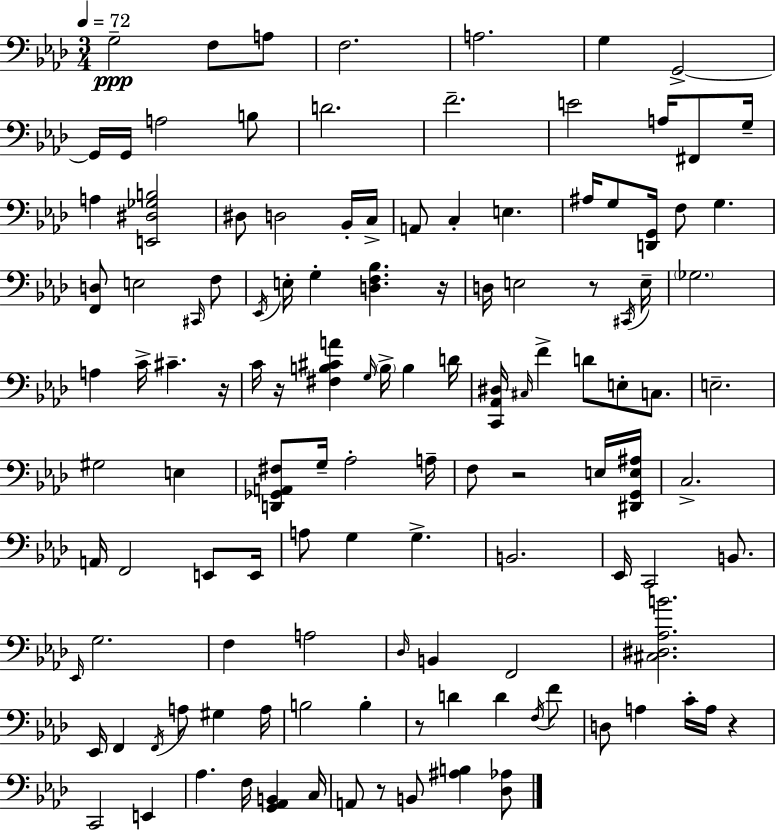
{
  \clef bass
  \numericTimeSignature
  \time 3/4
  \key aes \major
  \tempo 4 = 72
  g2--\ppp f8 a8 | f2. | a2. | g4 g,2->~ | \break g,16 g,16 a2 b8 | d'2. | f'2.-- | e'2 a16 fis,8 g16-- | \break a4 <e, dis ges b>2 | dis8 d2 bes,16-. c16-> | a,8 c4-. e4. | ais16 g8 <d, g,>16 f8 g4. | \break <f, d>8 e2 \grace { cis,16 } f8 | \acciaccatura { ees,16 } e16-. g4-. <d f bes>4. r16 | d16 e2 r8 \acciaccatura { cis,16 } e16-- | \parenthesize ges2. | \break a4 c'16-> cis'4.-- r16 | c'16 r16 <fis b cis' a'>4 \grace { g16 } \parenthesize b16-> b4 d'16 | <c, aes, dis>16 \grace { cis16 } f'4-> d'8 e8-. c8. | e2.-- | \break gis2 e4 | <d, ges, a, fis>8 g16-- aes2-. a16-- | f8 r2 e16 <dis, g, e ais>16 | c2.-> | \break a,16 f,2 e,8 e,16 | a8 g4 g4.-> | b,2. | ees,16 c,2 b,8. | \break \grace { ees,16 } g2. | f4 a2 | \grace { des16 } b,4 f,2 | <cis dis aes b'>2. | \break ees,16 f,4 \acciaccatura { f,16 } a8 gis4 a16 | b2 b4-. | r8 d'4 d'4 \acciaccatura { f16 } f'8 | d8 a4 c'16-. a16 r4 | \break c,2 e,4 | aes4. f16 <g, aes, b,>4 c16 | a,8 r8 b,8 <ais b>4 <des aes>8 | \bar "|."
}